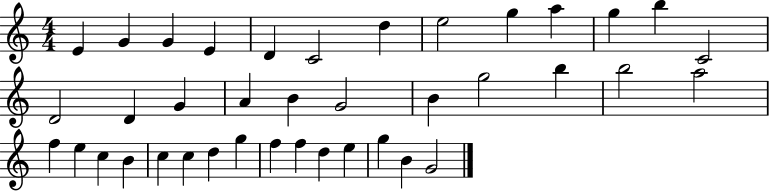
E4/q G4/q G4/q E4/q D4/q C4/h D5/q E5/h G5/q A5/q G5/q B5/q C4/h D4/h D4/q G4/q A4/q B4/q G4/h B4/q G5/h B5/q B5/h A5/h F5/q E5/q C5/q B4/q C5/q C5/q D5/q G5/q F5/q F5/q D5/q E5/q G5/q B4/q G4/h